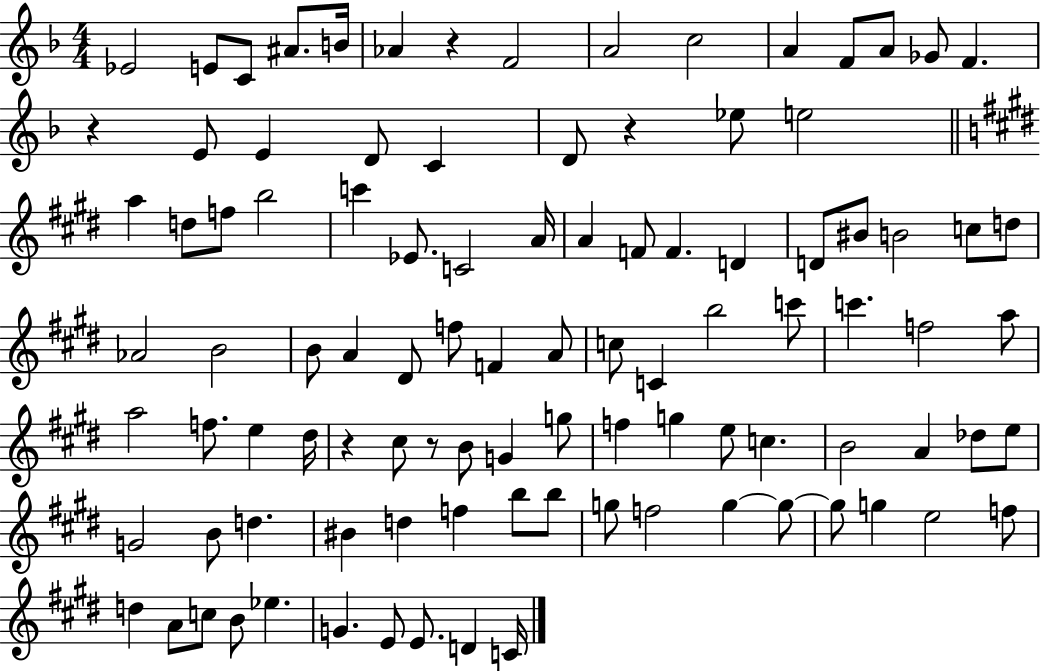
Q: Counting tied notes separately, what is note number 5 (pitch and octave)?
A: B4